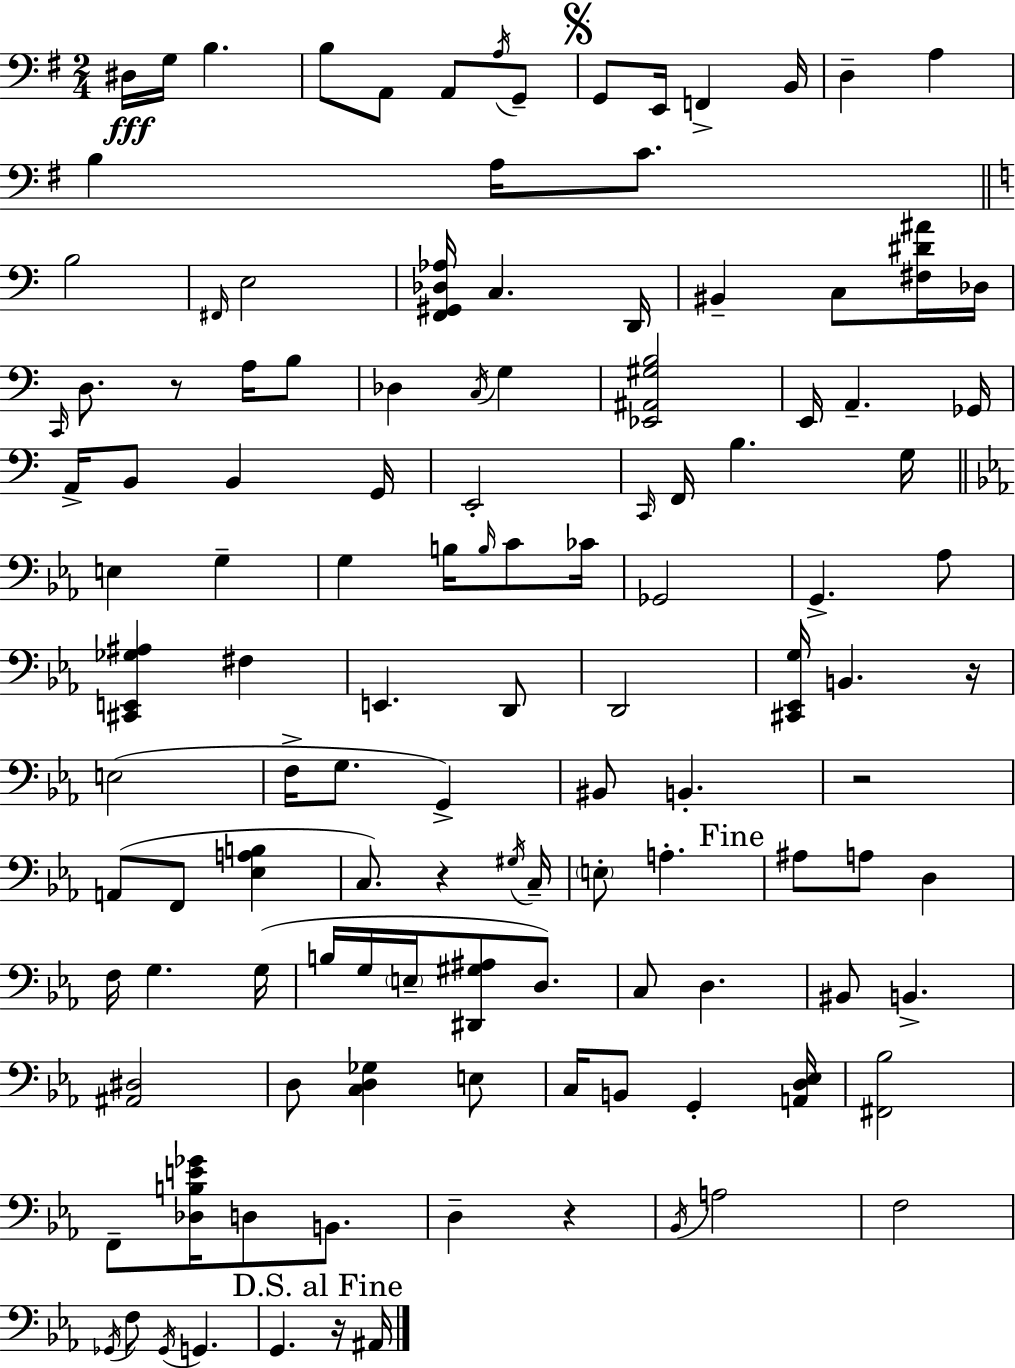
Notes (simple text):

D#3/s G3/s B3/q. B3/e A2/e A2/e {A3/s} G2/e G2/e E2/s F2/q B2/s D3/q A3/q B3/q A3/s C4/e. B3/h {F#2/s} E3/h [F2,G#2,Db3,Ab3]/s C3/q. D2/s B#2/q C3/e [F#3,D#4,A#4]/s Db3/s {C2/s} D3/e. R/e A3/s B3/e Db3/q {C3/s} G3/q [Eb2,A#2,G#3,B3]/h E2/s A2/q. Gb2/s A2/s B2/e B2/q G2/s E2/h {C2/s} F2/s B3/q. G3/s E3/q G3/q G3/q B3/s {B3/s} C4/e Cb4/s Gb2/h G2/q. Ab3/e [C#2,E2,Gb3,A#3]/q F#3/q E2/q. D2/e D2/h [C#2,Eb2,G3]/s B2/q. R/s E3/h F3/s G3/e. G2/q B#2/e B2/q. R/h A2/e F2/e [Eb3,A3,B3]/q C3/e. R/q {G#3/s} C3/s E3/e A3/q. A#3/e A3/e D3/q F3/s G3/q. G3/s B3/s G3/s E3/s [D#2,G#3,A#3]/e D3/e. C3/e D3/q. B#2/e B2/q. [A#2,D#3]/h D3/e [C3,D3,Gb3]/q E3/e C3/s B2/e G2/q [A2,D3,Eb3]/s [F#2,Bb3]/h F2/e [Db3,B3,E4,Gb4]/s D3/e B2/e. D3/q R/q {Bb2/s} A3/h F3/h {Gb2/s} F3/e {Gb2/s} G2/q. G2/q. R/s A#2/s